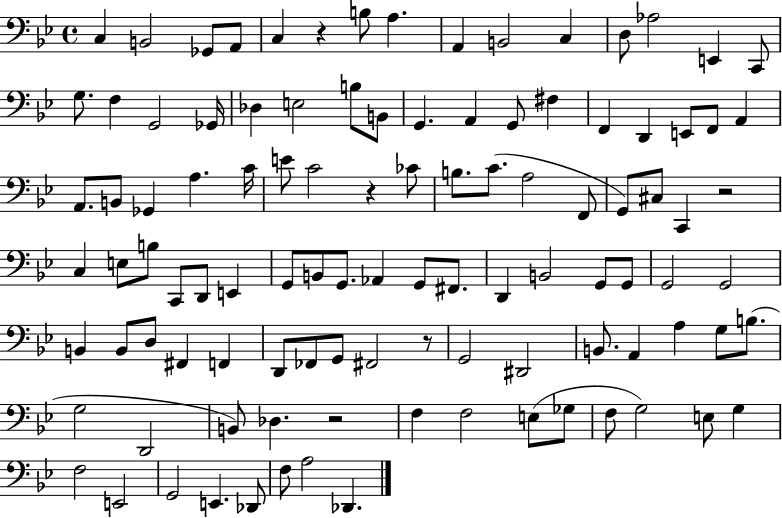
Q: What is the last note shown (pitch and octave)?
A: Db2